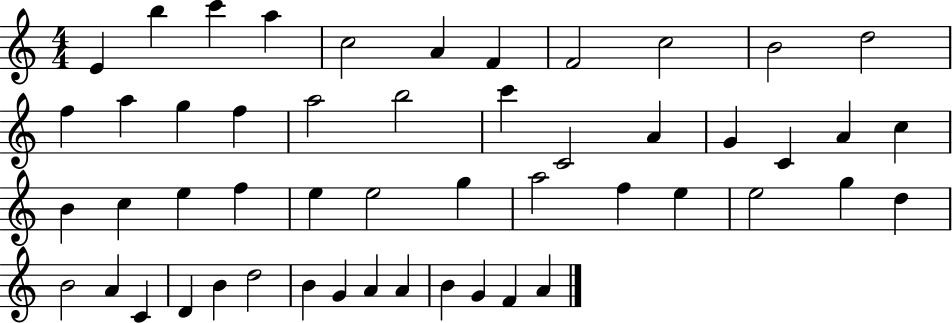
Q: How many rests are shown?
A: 0